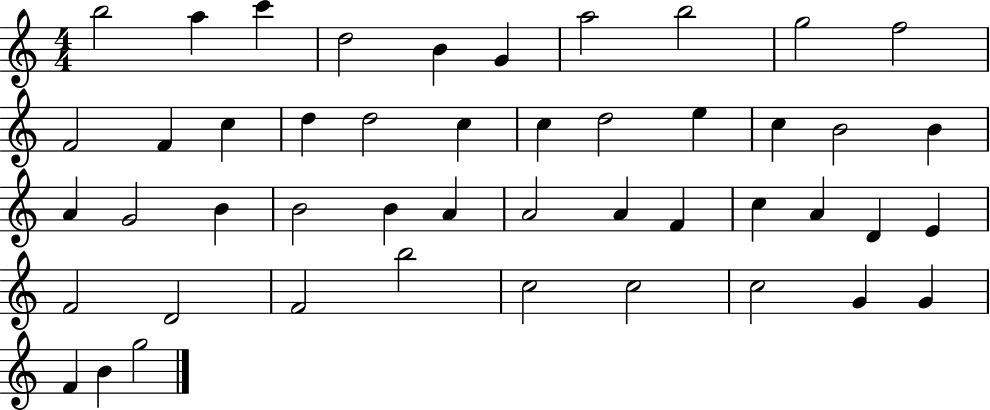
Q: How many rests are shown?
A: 0